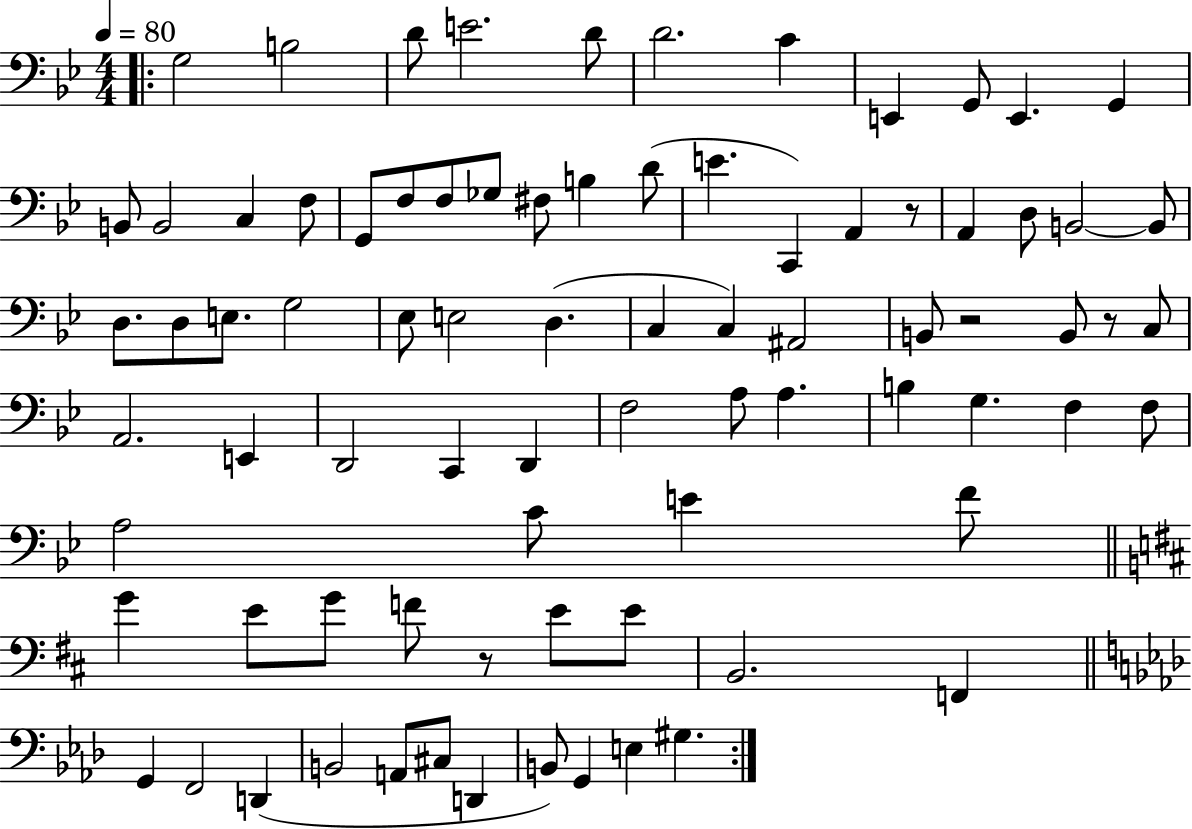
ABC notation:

X:1
T:
M:4/4
L:1/8
Q:1/4=80
K:Bb clef=bass
|: G,4 =B,4 | D =E6 D | D6 C2 | =E,,2 G,, =E,,3 G,,2 |
=B,, =B,,4 C,2 F, | G,, F, F, _G, ^F, =B,2 (D | =E3 C,,2) A,,2 z | A,,2 D, =B,,4- =B,, |
D,3/2 D, =E,3/2 G,4 | E, =E,4 (D,3 | C,2 C,2) ^A,,4 | =B,, z4 =B,, z C, |
A,,6 =E,,2 | D,,4 C,,2 D,,2 | F,4 A, A,3 | =B,2 G,3 F,2 F, |
A,4 C =E2 F ||
K:D clef=bass
G2 E G =F z E E | B,,6 =F,,2 ||
K:Ab clef=bass
G,,2 F,,4 (=D,,2 | =B,,4 =A,, ^C, =D,,2 | =B,,) G,,2 =E,2 ^G,3 :|